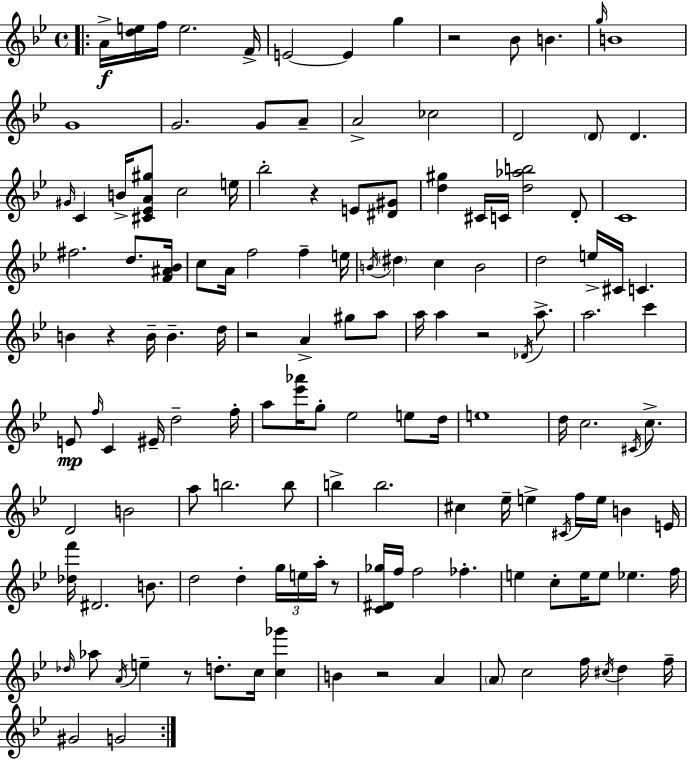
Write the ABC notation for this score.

X:1
T:
M:C
L:1/8
K:Bb
|: !f!!accent!A/2 [d=e]/2 f/2 =e6 !accent!F/2 | =E4- =E2 g2 | z4 B =B3 | {g/2} =B8 |
G8 | G6 G !tenuto!A | !accent!A4 _c4 | D4 D D3 |
{^G/2} C2 !accent!=B/2 [^CEA^g] =c4 =e/2 | .b4 z2 =E [^D^G] | [d^g]2 ^C/2 =C/2 [d_a=b]4 .D | C8 |
^f6 d3/2 [=F^AB]/2 | c A/2 f4 !tenuto!f2 =e/2 | {/=B/2} ^d2 c2 =B4 | d4 !accent!=e/2 ^C/2 =C3 |
=B2 z2 !tenuto!=B/2 !tenuto!=B3 d/2 | z4 !accent!A2 ^g a | a/2 a2 z4 {/_D/2} !accent!a3/2 | a6 c'2 |
!mp!=E {f/2} C2 !tenuto!^E/2 !tenuto!d4 .f/2 | a [e'_a']/2 .g e4 =e d/2 | =e8 | d/2 c6 {/^C/2} !accent!=c3/2 |
D4 =B4 | a =b6 =b | !accent!=b2 =b6 | ^c2 !tenuto!e/2 !accent!=e2 {/^C/2} f/2 =e/2 =B2 =E/2 |
[_df']/2 ^D6 =B3/2 | d4 .d2 (3g/2 =e/2 .a/2 z | [C^D_g]/2 f/2 f4 ._f3 | =e2 .c =e/2 =e _e3 f/2 |
{_d/2} _a {/=A/2} !tenuto!=e2 z .=d3/2 c/2 [c_g']2 | =B2 z4 A2 | A c4 f/2 {/^c/2} d2 !tenuto!f/2 | ^G4 =G4 :|